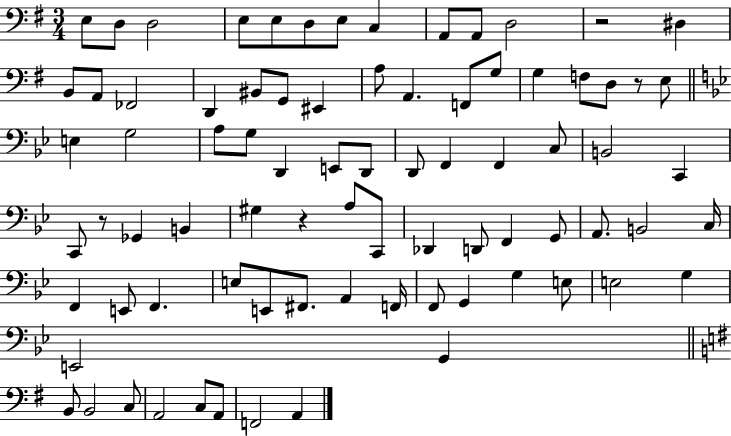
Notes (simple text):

E3/e D3/e D3/h E3/e E3/e D3/e E3/e C3/q A2/e A2/e D3/h R/h D#3/q B2/e A2/e Fb2/h D2/q B#2/e G2/e E#2/q A3/e A2/q. F2/e G3/e G3/q F3/e D3/e R/e E3/e E3/q G3/h A3/e G3/e D2/q E2/e D2/e D2/e F2/q F2/q C3/e B2/h C2/q C2/e R/e Gb2/q B2/q G#3/q R/q A3/e C2/e Db2/q D2/e F2/q G2/e A2/e. B2/h C3/s F2/q E2/e F2/q. E3/e E2/e F#2/e. A2/q F2/s F2/e G2/q G3/q E3/e E3/h G3/q E2/h G2/q B2/e B2/h C3/e A2/h C3/e A2/e F2/h A2/q